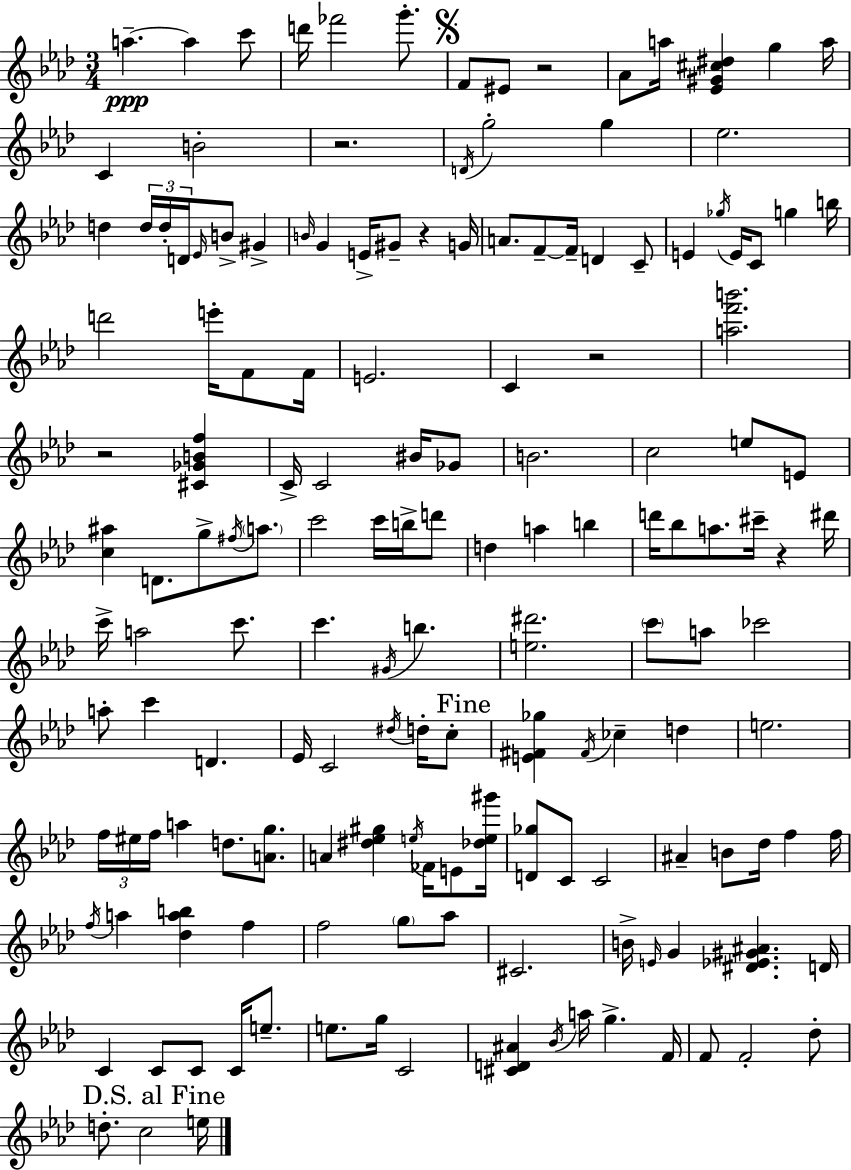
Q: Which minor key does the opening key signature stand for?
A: F minor